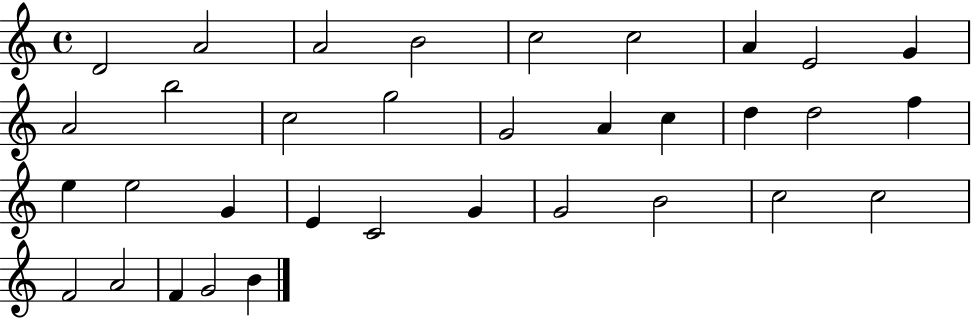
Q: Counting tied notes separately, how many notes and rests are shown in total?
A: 34